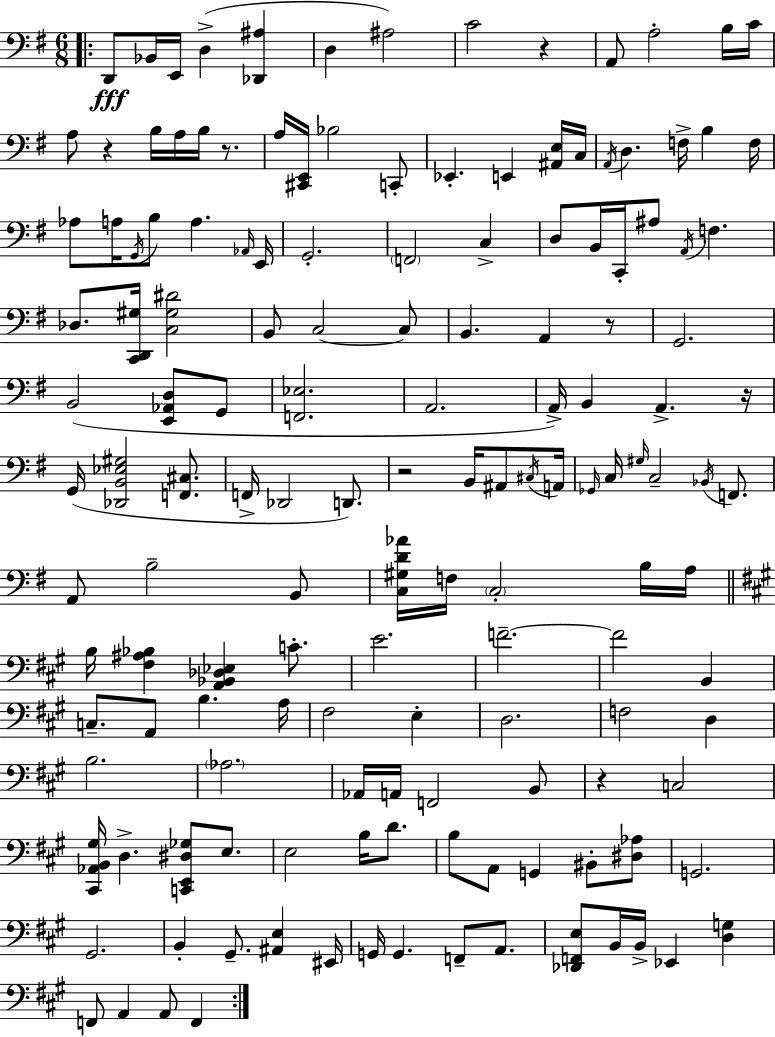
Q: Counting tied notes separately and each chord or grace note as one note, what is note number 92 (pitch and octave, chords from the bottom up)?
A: F4